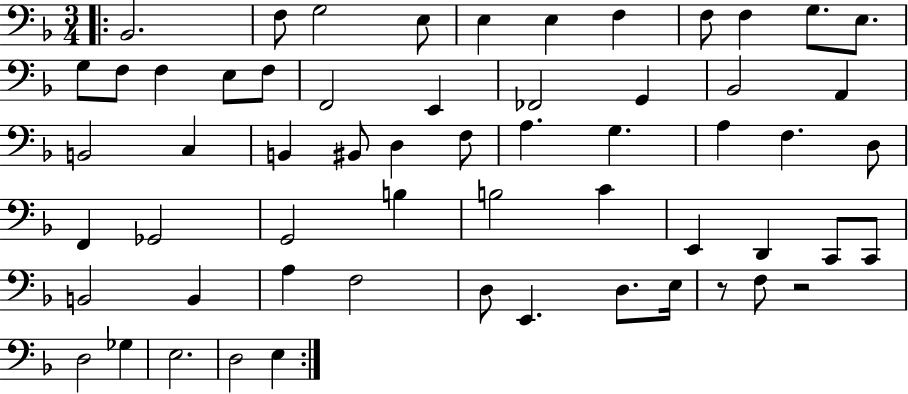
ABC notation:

X:1
T:
M:3/4
L:1/8
K:F clef=bass
|: B,,6 | F, G,4 E, | E,2 E,2 F,2 | F, F,2 G,3/2 E,3/2 |
G, F, F,2 E, F, | F,,4 E,,2 | _F,,4 G,,2 | B,,4 A,,2 |
=B,,4 C,2 | =B,,2 ^B,, D,2 F, | A,3 G,3 | A,2 F,3 D, |
F,,2 _G,,4 | G,,4 =B,2 | =B,4 C2 | E,,2 D,,2 C,, C,, |
=B,,4 =B,,2 | A,2 F,4 | D, E,,3 D,3/2 E,/2 | z F, z4 |
D,4 _G,2 | E,6 | D,4 E,2 :|